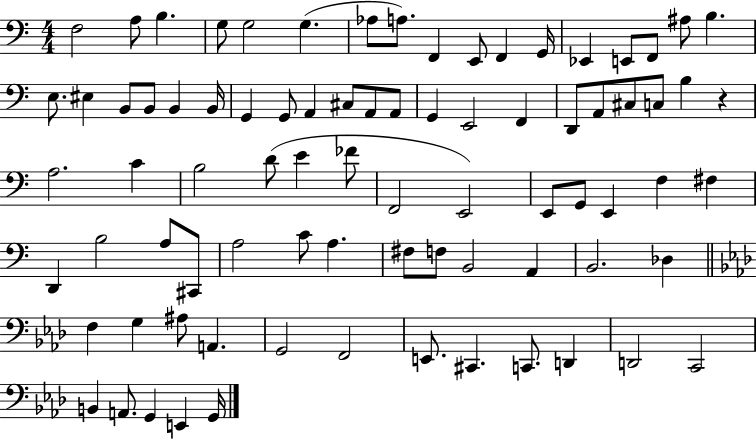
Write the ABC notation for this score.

X:1
T:
M:4/4
L:1/8
K:C clef=bass
F,4 A, B,3 | G, G,4 (G,3 | _A, =A,3/2) F,,2 E,, F,,2 G,,/2 | _E,,2 =E,, F,, ^A, B,3 |
E,3/2 ^E,2 B,, B,, B,,2 B,,/2 | G,,2 G,, A,,2 ^C, A,, A,, | G,,2 E,,4 F,,2 | D,, A,, ^C, =C, B,2 z2 |
A,6 C2 | B,4 (D E2 _F | F,,4 E,,4) | E,, G,, E,,2 F,2 ^F,2 |
D,,2 B,4 A, ^C,, | A,4 C A,3 | ^F, =F, B,,4 A,,2 | B,,6 _D,2 ||
K:Ab clef=bass
F,2 G,2 ^A, =A,,3 | G,,4 F,,4 | =E,,3/2 ^C,,3 =C,,3/2 =D,,2 | =D,,4 C,,4 |
=B,,2 =A,,3/2 G,,2 =E,,2 G,,/2 |]